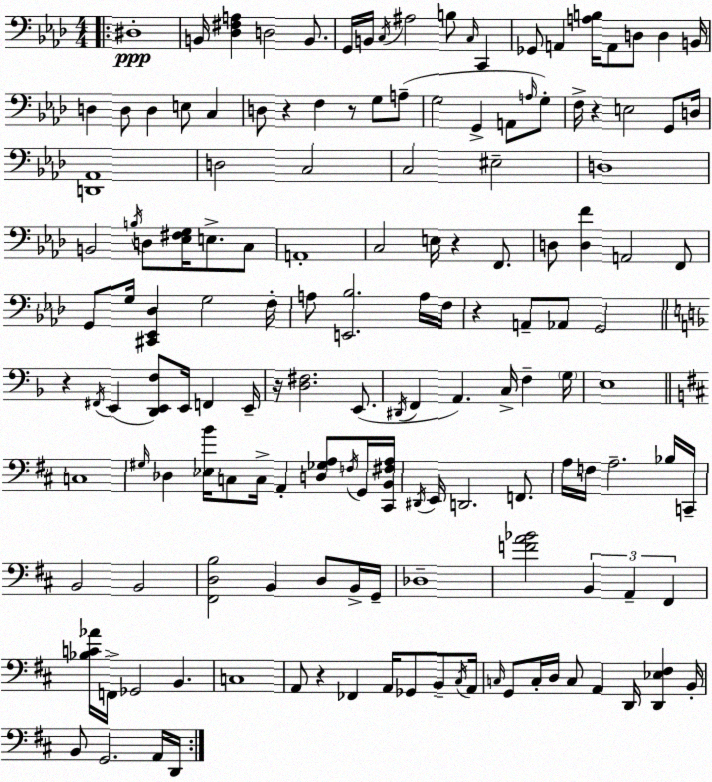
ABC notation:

X:1
T:
M:4/4
L:1/8
K:Ab clef=bass
|: !ppp!.^D,8 | =B,,/2 [D,^F,=A,]2 =D,4 =B,,3/2 | G,,/2 =B,,/2 {/C,/2} ^A,4 =B, {C,/2} C,,2 | _G,, =A,,2 [=A,=B,]/2 =A,, =D, =D,2 =B,,/2 |
=D,2 =D, =D,2 =E, C,2 | =D, z2 F,2 z G, (!tenuto!=A, | G,4 !accent!G,,2 =A,, {=A,/2} .G,) | !accent!F,/2 z2 =E,4 G,, =D,/2 |
[=D,,A,,]8 | =D,4 C,4 | C,4 !tenuto!^E,4 | =D,8 |
=B,,4 {/=B,/2} =D, [E,^F,G,]/2 !accent!=E,3/2 C, | .=A,,8 | C,4 =E,/2 z2 F,,3/2 | =D, [=D,F]2 =A,,4 F,, |
G,, G,/2 [^C,,E,,D,]2 G,4 .F,/2 | =A, [=E,,B,]6 =A,/2 F,/2 | z2 !tenuto!=A,, _A,, G,,4 ||
K:Dm clef=bass
z2 {/^F,,/2} (E,,2 [D,,E,,=F,]) E,,/2 =F,,2 !tenuto!E,,/2 | z/2 [D,^F,]6 (E,,3/2 | {/^D,,/2} F,,2 A,,3) !accent!C,/2 !tenuto!F,2 G,/2 | E,8 ||
K:D clef=bass
=C,8 | {^G,/2} _D,2 [_E,B]/2 =C, !accent!=C,/2 .A,,2 [=D,_G,A,] {/=F,/2} =G,,/2 [^C,,B,,^F,A,]/2 | {/^D,,/2} E,,/2 =D,,6 =F,,3/2 | A,/2 =F,/2 !tenuto!A,6 _B,/2 !tenuto!=C,,/2 |
B,,4 B,,4 | [F,,D,B,]4 B,,2 D, !accent!B,,/2 !tenuto!G,,/2 | !tenuto!_D,8 | [=FA_B]4 (3=B,,2 !tenuto!A,,2 ^F,,2 |
[_B,=C_A]/2 !accent!=F,,/2 _G,,4 =B,,3 | =C,8 | A,, z2 _F,,2 A,,/2 _G,, !tenuto!B,, {/C,/2} A,,/2 | {=C,/2} G,, .=C,/2 D,/2 =C, A,,2 D,,/2 [D,,_E,F,]2 .B,,/2 |
B,, G,,6 A,,/2 D,,/2 :|